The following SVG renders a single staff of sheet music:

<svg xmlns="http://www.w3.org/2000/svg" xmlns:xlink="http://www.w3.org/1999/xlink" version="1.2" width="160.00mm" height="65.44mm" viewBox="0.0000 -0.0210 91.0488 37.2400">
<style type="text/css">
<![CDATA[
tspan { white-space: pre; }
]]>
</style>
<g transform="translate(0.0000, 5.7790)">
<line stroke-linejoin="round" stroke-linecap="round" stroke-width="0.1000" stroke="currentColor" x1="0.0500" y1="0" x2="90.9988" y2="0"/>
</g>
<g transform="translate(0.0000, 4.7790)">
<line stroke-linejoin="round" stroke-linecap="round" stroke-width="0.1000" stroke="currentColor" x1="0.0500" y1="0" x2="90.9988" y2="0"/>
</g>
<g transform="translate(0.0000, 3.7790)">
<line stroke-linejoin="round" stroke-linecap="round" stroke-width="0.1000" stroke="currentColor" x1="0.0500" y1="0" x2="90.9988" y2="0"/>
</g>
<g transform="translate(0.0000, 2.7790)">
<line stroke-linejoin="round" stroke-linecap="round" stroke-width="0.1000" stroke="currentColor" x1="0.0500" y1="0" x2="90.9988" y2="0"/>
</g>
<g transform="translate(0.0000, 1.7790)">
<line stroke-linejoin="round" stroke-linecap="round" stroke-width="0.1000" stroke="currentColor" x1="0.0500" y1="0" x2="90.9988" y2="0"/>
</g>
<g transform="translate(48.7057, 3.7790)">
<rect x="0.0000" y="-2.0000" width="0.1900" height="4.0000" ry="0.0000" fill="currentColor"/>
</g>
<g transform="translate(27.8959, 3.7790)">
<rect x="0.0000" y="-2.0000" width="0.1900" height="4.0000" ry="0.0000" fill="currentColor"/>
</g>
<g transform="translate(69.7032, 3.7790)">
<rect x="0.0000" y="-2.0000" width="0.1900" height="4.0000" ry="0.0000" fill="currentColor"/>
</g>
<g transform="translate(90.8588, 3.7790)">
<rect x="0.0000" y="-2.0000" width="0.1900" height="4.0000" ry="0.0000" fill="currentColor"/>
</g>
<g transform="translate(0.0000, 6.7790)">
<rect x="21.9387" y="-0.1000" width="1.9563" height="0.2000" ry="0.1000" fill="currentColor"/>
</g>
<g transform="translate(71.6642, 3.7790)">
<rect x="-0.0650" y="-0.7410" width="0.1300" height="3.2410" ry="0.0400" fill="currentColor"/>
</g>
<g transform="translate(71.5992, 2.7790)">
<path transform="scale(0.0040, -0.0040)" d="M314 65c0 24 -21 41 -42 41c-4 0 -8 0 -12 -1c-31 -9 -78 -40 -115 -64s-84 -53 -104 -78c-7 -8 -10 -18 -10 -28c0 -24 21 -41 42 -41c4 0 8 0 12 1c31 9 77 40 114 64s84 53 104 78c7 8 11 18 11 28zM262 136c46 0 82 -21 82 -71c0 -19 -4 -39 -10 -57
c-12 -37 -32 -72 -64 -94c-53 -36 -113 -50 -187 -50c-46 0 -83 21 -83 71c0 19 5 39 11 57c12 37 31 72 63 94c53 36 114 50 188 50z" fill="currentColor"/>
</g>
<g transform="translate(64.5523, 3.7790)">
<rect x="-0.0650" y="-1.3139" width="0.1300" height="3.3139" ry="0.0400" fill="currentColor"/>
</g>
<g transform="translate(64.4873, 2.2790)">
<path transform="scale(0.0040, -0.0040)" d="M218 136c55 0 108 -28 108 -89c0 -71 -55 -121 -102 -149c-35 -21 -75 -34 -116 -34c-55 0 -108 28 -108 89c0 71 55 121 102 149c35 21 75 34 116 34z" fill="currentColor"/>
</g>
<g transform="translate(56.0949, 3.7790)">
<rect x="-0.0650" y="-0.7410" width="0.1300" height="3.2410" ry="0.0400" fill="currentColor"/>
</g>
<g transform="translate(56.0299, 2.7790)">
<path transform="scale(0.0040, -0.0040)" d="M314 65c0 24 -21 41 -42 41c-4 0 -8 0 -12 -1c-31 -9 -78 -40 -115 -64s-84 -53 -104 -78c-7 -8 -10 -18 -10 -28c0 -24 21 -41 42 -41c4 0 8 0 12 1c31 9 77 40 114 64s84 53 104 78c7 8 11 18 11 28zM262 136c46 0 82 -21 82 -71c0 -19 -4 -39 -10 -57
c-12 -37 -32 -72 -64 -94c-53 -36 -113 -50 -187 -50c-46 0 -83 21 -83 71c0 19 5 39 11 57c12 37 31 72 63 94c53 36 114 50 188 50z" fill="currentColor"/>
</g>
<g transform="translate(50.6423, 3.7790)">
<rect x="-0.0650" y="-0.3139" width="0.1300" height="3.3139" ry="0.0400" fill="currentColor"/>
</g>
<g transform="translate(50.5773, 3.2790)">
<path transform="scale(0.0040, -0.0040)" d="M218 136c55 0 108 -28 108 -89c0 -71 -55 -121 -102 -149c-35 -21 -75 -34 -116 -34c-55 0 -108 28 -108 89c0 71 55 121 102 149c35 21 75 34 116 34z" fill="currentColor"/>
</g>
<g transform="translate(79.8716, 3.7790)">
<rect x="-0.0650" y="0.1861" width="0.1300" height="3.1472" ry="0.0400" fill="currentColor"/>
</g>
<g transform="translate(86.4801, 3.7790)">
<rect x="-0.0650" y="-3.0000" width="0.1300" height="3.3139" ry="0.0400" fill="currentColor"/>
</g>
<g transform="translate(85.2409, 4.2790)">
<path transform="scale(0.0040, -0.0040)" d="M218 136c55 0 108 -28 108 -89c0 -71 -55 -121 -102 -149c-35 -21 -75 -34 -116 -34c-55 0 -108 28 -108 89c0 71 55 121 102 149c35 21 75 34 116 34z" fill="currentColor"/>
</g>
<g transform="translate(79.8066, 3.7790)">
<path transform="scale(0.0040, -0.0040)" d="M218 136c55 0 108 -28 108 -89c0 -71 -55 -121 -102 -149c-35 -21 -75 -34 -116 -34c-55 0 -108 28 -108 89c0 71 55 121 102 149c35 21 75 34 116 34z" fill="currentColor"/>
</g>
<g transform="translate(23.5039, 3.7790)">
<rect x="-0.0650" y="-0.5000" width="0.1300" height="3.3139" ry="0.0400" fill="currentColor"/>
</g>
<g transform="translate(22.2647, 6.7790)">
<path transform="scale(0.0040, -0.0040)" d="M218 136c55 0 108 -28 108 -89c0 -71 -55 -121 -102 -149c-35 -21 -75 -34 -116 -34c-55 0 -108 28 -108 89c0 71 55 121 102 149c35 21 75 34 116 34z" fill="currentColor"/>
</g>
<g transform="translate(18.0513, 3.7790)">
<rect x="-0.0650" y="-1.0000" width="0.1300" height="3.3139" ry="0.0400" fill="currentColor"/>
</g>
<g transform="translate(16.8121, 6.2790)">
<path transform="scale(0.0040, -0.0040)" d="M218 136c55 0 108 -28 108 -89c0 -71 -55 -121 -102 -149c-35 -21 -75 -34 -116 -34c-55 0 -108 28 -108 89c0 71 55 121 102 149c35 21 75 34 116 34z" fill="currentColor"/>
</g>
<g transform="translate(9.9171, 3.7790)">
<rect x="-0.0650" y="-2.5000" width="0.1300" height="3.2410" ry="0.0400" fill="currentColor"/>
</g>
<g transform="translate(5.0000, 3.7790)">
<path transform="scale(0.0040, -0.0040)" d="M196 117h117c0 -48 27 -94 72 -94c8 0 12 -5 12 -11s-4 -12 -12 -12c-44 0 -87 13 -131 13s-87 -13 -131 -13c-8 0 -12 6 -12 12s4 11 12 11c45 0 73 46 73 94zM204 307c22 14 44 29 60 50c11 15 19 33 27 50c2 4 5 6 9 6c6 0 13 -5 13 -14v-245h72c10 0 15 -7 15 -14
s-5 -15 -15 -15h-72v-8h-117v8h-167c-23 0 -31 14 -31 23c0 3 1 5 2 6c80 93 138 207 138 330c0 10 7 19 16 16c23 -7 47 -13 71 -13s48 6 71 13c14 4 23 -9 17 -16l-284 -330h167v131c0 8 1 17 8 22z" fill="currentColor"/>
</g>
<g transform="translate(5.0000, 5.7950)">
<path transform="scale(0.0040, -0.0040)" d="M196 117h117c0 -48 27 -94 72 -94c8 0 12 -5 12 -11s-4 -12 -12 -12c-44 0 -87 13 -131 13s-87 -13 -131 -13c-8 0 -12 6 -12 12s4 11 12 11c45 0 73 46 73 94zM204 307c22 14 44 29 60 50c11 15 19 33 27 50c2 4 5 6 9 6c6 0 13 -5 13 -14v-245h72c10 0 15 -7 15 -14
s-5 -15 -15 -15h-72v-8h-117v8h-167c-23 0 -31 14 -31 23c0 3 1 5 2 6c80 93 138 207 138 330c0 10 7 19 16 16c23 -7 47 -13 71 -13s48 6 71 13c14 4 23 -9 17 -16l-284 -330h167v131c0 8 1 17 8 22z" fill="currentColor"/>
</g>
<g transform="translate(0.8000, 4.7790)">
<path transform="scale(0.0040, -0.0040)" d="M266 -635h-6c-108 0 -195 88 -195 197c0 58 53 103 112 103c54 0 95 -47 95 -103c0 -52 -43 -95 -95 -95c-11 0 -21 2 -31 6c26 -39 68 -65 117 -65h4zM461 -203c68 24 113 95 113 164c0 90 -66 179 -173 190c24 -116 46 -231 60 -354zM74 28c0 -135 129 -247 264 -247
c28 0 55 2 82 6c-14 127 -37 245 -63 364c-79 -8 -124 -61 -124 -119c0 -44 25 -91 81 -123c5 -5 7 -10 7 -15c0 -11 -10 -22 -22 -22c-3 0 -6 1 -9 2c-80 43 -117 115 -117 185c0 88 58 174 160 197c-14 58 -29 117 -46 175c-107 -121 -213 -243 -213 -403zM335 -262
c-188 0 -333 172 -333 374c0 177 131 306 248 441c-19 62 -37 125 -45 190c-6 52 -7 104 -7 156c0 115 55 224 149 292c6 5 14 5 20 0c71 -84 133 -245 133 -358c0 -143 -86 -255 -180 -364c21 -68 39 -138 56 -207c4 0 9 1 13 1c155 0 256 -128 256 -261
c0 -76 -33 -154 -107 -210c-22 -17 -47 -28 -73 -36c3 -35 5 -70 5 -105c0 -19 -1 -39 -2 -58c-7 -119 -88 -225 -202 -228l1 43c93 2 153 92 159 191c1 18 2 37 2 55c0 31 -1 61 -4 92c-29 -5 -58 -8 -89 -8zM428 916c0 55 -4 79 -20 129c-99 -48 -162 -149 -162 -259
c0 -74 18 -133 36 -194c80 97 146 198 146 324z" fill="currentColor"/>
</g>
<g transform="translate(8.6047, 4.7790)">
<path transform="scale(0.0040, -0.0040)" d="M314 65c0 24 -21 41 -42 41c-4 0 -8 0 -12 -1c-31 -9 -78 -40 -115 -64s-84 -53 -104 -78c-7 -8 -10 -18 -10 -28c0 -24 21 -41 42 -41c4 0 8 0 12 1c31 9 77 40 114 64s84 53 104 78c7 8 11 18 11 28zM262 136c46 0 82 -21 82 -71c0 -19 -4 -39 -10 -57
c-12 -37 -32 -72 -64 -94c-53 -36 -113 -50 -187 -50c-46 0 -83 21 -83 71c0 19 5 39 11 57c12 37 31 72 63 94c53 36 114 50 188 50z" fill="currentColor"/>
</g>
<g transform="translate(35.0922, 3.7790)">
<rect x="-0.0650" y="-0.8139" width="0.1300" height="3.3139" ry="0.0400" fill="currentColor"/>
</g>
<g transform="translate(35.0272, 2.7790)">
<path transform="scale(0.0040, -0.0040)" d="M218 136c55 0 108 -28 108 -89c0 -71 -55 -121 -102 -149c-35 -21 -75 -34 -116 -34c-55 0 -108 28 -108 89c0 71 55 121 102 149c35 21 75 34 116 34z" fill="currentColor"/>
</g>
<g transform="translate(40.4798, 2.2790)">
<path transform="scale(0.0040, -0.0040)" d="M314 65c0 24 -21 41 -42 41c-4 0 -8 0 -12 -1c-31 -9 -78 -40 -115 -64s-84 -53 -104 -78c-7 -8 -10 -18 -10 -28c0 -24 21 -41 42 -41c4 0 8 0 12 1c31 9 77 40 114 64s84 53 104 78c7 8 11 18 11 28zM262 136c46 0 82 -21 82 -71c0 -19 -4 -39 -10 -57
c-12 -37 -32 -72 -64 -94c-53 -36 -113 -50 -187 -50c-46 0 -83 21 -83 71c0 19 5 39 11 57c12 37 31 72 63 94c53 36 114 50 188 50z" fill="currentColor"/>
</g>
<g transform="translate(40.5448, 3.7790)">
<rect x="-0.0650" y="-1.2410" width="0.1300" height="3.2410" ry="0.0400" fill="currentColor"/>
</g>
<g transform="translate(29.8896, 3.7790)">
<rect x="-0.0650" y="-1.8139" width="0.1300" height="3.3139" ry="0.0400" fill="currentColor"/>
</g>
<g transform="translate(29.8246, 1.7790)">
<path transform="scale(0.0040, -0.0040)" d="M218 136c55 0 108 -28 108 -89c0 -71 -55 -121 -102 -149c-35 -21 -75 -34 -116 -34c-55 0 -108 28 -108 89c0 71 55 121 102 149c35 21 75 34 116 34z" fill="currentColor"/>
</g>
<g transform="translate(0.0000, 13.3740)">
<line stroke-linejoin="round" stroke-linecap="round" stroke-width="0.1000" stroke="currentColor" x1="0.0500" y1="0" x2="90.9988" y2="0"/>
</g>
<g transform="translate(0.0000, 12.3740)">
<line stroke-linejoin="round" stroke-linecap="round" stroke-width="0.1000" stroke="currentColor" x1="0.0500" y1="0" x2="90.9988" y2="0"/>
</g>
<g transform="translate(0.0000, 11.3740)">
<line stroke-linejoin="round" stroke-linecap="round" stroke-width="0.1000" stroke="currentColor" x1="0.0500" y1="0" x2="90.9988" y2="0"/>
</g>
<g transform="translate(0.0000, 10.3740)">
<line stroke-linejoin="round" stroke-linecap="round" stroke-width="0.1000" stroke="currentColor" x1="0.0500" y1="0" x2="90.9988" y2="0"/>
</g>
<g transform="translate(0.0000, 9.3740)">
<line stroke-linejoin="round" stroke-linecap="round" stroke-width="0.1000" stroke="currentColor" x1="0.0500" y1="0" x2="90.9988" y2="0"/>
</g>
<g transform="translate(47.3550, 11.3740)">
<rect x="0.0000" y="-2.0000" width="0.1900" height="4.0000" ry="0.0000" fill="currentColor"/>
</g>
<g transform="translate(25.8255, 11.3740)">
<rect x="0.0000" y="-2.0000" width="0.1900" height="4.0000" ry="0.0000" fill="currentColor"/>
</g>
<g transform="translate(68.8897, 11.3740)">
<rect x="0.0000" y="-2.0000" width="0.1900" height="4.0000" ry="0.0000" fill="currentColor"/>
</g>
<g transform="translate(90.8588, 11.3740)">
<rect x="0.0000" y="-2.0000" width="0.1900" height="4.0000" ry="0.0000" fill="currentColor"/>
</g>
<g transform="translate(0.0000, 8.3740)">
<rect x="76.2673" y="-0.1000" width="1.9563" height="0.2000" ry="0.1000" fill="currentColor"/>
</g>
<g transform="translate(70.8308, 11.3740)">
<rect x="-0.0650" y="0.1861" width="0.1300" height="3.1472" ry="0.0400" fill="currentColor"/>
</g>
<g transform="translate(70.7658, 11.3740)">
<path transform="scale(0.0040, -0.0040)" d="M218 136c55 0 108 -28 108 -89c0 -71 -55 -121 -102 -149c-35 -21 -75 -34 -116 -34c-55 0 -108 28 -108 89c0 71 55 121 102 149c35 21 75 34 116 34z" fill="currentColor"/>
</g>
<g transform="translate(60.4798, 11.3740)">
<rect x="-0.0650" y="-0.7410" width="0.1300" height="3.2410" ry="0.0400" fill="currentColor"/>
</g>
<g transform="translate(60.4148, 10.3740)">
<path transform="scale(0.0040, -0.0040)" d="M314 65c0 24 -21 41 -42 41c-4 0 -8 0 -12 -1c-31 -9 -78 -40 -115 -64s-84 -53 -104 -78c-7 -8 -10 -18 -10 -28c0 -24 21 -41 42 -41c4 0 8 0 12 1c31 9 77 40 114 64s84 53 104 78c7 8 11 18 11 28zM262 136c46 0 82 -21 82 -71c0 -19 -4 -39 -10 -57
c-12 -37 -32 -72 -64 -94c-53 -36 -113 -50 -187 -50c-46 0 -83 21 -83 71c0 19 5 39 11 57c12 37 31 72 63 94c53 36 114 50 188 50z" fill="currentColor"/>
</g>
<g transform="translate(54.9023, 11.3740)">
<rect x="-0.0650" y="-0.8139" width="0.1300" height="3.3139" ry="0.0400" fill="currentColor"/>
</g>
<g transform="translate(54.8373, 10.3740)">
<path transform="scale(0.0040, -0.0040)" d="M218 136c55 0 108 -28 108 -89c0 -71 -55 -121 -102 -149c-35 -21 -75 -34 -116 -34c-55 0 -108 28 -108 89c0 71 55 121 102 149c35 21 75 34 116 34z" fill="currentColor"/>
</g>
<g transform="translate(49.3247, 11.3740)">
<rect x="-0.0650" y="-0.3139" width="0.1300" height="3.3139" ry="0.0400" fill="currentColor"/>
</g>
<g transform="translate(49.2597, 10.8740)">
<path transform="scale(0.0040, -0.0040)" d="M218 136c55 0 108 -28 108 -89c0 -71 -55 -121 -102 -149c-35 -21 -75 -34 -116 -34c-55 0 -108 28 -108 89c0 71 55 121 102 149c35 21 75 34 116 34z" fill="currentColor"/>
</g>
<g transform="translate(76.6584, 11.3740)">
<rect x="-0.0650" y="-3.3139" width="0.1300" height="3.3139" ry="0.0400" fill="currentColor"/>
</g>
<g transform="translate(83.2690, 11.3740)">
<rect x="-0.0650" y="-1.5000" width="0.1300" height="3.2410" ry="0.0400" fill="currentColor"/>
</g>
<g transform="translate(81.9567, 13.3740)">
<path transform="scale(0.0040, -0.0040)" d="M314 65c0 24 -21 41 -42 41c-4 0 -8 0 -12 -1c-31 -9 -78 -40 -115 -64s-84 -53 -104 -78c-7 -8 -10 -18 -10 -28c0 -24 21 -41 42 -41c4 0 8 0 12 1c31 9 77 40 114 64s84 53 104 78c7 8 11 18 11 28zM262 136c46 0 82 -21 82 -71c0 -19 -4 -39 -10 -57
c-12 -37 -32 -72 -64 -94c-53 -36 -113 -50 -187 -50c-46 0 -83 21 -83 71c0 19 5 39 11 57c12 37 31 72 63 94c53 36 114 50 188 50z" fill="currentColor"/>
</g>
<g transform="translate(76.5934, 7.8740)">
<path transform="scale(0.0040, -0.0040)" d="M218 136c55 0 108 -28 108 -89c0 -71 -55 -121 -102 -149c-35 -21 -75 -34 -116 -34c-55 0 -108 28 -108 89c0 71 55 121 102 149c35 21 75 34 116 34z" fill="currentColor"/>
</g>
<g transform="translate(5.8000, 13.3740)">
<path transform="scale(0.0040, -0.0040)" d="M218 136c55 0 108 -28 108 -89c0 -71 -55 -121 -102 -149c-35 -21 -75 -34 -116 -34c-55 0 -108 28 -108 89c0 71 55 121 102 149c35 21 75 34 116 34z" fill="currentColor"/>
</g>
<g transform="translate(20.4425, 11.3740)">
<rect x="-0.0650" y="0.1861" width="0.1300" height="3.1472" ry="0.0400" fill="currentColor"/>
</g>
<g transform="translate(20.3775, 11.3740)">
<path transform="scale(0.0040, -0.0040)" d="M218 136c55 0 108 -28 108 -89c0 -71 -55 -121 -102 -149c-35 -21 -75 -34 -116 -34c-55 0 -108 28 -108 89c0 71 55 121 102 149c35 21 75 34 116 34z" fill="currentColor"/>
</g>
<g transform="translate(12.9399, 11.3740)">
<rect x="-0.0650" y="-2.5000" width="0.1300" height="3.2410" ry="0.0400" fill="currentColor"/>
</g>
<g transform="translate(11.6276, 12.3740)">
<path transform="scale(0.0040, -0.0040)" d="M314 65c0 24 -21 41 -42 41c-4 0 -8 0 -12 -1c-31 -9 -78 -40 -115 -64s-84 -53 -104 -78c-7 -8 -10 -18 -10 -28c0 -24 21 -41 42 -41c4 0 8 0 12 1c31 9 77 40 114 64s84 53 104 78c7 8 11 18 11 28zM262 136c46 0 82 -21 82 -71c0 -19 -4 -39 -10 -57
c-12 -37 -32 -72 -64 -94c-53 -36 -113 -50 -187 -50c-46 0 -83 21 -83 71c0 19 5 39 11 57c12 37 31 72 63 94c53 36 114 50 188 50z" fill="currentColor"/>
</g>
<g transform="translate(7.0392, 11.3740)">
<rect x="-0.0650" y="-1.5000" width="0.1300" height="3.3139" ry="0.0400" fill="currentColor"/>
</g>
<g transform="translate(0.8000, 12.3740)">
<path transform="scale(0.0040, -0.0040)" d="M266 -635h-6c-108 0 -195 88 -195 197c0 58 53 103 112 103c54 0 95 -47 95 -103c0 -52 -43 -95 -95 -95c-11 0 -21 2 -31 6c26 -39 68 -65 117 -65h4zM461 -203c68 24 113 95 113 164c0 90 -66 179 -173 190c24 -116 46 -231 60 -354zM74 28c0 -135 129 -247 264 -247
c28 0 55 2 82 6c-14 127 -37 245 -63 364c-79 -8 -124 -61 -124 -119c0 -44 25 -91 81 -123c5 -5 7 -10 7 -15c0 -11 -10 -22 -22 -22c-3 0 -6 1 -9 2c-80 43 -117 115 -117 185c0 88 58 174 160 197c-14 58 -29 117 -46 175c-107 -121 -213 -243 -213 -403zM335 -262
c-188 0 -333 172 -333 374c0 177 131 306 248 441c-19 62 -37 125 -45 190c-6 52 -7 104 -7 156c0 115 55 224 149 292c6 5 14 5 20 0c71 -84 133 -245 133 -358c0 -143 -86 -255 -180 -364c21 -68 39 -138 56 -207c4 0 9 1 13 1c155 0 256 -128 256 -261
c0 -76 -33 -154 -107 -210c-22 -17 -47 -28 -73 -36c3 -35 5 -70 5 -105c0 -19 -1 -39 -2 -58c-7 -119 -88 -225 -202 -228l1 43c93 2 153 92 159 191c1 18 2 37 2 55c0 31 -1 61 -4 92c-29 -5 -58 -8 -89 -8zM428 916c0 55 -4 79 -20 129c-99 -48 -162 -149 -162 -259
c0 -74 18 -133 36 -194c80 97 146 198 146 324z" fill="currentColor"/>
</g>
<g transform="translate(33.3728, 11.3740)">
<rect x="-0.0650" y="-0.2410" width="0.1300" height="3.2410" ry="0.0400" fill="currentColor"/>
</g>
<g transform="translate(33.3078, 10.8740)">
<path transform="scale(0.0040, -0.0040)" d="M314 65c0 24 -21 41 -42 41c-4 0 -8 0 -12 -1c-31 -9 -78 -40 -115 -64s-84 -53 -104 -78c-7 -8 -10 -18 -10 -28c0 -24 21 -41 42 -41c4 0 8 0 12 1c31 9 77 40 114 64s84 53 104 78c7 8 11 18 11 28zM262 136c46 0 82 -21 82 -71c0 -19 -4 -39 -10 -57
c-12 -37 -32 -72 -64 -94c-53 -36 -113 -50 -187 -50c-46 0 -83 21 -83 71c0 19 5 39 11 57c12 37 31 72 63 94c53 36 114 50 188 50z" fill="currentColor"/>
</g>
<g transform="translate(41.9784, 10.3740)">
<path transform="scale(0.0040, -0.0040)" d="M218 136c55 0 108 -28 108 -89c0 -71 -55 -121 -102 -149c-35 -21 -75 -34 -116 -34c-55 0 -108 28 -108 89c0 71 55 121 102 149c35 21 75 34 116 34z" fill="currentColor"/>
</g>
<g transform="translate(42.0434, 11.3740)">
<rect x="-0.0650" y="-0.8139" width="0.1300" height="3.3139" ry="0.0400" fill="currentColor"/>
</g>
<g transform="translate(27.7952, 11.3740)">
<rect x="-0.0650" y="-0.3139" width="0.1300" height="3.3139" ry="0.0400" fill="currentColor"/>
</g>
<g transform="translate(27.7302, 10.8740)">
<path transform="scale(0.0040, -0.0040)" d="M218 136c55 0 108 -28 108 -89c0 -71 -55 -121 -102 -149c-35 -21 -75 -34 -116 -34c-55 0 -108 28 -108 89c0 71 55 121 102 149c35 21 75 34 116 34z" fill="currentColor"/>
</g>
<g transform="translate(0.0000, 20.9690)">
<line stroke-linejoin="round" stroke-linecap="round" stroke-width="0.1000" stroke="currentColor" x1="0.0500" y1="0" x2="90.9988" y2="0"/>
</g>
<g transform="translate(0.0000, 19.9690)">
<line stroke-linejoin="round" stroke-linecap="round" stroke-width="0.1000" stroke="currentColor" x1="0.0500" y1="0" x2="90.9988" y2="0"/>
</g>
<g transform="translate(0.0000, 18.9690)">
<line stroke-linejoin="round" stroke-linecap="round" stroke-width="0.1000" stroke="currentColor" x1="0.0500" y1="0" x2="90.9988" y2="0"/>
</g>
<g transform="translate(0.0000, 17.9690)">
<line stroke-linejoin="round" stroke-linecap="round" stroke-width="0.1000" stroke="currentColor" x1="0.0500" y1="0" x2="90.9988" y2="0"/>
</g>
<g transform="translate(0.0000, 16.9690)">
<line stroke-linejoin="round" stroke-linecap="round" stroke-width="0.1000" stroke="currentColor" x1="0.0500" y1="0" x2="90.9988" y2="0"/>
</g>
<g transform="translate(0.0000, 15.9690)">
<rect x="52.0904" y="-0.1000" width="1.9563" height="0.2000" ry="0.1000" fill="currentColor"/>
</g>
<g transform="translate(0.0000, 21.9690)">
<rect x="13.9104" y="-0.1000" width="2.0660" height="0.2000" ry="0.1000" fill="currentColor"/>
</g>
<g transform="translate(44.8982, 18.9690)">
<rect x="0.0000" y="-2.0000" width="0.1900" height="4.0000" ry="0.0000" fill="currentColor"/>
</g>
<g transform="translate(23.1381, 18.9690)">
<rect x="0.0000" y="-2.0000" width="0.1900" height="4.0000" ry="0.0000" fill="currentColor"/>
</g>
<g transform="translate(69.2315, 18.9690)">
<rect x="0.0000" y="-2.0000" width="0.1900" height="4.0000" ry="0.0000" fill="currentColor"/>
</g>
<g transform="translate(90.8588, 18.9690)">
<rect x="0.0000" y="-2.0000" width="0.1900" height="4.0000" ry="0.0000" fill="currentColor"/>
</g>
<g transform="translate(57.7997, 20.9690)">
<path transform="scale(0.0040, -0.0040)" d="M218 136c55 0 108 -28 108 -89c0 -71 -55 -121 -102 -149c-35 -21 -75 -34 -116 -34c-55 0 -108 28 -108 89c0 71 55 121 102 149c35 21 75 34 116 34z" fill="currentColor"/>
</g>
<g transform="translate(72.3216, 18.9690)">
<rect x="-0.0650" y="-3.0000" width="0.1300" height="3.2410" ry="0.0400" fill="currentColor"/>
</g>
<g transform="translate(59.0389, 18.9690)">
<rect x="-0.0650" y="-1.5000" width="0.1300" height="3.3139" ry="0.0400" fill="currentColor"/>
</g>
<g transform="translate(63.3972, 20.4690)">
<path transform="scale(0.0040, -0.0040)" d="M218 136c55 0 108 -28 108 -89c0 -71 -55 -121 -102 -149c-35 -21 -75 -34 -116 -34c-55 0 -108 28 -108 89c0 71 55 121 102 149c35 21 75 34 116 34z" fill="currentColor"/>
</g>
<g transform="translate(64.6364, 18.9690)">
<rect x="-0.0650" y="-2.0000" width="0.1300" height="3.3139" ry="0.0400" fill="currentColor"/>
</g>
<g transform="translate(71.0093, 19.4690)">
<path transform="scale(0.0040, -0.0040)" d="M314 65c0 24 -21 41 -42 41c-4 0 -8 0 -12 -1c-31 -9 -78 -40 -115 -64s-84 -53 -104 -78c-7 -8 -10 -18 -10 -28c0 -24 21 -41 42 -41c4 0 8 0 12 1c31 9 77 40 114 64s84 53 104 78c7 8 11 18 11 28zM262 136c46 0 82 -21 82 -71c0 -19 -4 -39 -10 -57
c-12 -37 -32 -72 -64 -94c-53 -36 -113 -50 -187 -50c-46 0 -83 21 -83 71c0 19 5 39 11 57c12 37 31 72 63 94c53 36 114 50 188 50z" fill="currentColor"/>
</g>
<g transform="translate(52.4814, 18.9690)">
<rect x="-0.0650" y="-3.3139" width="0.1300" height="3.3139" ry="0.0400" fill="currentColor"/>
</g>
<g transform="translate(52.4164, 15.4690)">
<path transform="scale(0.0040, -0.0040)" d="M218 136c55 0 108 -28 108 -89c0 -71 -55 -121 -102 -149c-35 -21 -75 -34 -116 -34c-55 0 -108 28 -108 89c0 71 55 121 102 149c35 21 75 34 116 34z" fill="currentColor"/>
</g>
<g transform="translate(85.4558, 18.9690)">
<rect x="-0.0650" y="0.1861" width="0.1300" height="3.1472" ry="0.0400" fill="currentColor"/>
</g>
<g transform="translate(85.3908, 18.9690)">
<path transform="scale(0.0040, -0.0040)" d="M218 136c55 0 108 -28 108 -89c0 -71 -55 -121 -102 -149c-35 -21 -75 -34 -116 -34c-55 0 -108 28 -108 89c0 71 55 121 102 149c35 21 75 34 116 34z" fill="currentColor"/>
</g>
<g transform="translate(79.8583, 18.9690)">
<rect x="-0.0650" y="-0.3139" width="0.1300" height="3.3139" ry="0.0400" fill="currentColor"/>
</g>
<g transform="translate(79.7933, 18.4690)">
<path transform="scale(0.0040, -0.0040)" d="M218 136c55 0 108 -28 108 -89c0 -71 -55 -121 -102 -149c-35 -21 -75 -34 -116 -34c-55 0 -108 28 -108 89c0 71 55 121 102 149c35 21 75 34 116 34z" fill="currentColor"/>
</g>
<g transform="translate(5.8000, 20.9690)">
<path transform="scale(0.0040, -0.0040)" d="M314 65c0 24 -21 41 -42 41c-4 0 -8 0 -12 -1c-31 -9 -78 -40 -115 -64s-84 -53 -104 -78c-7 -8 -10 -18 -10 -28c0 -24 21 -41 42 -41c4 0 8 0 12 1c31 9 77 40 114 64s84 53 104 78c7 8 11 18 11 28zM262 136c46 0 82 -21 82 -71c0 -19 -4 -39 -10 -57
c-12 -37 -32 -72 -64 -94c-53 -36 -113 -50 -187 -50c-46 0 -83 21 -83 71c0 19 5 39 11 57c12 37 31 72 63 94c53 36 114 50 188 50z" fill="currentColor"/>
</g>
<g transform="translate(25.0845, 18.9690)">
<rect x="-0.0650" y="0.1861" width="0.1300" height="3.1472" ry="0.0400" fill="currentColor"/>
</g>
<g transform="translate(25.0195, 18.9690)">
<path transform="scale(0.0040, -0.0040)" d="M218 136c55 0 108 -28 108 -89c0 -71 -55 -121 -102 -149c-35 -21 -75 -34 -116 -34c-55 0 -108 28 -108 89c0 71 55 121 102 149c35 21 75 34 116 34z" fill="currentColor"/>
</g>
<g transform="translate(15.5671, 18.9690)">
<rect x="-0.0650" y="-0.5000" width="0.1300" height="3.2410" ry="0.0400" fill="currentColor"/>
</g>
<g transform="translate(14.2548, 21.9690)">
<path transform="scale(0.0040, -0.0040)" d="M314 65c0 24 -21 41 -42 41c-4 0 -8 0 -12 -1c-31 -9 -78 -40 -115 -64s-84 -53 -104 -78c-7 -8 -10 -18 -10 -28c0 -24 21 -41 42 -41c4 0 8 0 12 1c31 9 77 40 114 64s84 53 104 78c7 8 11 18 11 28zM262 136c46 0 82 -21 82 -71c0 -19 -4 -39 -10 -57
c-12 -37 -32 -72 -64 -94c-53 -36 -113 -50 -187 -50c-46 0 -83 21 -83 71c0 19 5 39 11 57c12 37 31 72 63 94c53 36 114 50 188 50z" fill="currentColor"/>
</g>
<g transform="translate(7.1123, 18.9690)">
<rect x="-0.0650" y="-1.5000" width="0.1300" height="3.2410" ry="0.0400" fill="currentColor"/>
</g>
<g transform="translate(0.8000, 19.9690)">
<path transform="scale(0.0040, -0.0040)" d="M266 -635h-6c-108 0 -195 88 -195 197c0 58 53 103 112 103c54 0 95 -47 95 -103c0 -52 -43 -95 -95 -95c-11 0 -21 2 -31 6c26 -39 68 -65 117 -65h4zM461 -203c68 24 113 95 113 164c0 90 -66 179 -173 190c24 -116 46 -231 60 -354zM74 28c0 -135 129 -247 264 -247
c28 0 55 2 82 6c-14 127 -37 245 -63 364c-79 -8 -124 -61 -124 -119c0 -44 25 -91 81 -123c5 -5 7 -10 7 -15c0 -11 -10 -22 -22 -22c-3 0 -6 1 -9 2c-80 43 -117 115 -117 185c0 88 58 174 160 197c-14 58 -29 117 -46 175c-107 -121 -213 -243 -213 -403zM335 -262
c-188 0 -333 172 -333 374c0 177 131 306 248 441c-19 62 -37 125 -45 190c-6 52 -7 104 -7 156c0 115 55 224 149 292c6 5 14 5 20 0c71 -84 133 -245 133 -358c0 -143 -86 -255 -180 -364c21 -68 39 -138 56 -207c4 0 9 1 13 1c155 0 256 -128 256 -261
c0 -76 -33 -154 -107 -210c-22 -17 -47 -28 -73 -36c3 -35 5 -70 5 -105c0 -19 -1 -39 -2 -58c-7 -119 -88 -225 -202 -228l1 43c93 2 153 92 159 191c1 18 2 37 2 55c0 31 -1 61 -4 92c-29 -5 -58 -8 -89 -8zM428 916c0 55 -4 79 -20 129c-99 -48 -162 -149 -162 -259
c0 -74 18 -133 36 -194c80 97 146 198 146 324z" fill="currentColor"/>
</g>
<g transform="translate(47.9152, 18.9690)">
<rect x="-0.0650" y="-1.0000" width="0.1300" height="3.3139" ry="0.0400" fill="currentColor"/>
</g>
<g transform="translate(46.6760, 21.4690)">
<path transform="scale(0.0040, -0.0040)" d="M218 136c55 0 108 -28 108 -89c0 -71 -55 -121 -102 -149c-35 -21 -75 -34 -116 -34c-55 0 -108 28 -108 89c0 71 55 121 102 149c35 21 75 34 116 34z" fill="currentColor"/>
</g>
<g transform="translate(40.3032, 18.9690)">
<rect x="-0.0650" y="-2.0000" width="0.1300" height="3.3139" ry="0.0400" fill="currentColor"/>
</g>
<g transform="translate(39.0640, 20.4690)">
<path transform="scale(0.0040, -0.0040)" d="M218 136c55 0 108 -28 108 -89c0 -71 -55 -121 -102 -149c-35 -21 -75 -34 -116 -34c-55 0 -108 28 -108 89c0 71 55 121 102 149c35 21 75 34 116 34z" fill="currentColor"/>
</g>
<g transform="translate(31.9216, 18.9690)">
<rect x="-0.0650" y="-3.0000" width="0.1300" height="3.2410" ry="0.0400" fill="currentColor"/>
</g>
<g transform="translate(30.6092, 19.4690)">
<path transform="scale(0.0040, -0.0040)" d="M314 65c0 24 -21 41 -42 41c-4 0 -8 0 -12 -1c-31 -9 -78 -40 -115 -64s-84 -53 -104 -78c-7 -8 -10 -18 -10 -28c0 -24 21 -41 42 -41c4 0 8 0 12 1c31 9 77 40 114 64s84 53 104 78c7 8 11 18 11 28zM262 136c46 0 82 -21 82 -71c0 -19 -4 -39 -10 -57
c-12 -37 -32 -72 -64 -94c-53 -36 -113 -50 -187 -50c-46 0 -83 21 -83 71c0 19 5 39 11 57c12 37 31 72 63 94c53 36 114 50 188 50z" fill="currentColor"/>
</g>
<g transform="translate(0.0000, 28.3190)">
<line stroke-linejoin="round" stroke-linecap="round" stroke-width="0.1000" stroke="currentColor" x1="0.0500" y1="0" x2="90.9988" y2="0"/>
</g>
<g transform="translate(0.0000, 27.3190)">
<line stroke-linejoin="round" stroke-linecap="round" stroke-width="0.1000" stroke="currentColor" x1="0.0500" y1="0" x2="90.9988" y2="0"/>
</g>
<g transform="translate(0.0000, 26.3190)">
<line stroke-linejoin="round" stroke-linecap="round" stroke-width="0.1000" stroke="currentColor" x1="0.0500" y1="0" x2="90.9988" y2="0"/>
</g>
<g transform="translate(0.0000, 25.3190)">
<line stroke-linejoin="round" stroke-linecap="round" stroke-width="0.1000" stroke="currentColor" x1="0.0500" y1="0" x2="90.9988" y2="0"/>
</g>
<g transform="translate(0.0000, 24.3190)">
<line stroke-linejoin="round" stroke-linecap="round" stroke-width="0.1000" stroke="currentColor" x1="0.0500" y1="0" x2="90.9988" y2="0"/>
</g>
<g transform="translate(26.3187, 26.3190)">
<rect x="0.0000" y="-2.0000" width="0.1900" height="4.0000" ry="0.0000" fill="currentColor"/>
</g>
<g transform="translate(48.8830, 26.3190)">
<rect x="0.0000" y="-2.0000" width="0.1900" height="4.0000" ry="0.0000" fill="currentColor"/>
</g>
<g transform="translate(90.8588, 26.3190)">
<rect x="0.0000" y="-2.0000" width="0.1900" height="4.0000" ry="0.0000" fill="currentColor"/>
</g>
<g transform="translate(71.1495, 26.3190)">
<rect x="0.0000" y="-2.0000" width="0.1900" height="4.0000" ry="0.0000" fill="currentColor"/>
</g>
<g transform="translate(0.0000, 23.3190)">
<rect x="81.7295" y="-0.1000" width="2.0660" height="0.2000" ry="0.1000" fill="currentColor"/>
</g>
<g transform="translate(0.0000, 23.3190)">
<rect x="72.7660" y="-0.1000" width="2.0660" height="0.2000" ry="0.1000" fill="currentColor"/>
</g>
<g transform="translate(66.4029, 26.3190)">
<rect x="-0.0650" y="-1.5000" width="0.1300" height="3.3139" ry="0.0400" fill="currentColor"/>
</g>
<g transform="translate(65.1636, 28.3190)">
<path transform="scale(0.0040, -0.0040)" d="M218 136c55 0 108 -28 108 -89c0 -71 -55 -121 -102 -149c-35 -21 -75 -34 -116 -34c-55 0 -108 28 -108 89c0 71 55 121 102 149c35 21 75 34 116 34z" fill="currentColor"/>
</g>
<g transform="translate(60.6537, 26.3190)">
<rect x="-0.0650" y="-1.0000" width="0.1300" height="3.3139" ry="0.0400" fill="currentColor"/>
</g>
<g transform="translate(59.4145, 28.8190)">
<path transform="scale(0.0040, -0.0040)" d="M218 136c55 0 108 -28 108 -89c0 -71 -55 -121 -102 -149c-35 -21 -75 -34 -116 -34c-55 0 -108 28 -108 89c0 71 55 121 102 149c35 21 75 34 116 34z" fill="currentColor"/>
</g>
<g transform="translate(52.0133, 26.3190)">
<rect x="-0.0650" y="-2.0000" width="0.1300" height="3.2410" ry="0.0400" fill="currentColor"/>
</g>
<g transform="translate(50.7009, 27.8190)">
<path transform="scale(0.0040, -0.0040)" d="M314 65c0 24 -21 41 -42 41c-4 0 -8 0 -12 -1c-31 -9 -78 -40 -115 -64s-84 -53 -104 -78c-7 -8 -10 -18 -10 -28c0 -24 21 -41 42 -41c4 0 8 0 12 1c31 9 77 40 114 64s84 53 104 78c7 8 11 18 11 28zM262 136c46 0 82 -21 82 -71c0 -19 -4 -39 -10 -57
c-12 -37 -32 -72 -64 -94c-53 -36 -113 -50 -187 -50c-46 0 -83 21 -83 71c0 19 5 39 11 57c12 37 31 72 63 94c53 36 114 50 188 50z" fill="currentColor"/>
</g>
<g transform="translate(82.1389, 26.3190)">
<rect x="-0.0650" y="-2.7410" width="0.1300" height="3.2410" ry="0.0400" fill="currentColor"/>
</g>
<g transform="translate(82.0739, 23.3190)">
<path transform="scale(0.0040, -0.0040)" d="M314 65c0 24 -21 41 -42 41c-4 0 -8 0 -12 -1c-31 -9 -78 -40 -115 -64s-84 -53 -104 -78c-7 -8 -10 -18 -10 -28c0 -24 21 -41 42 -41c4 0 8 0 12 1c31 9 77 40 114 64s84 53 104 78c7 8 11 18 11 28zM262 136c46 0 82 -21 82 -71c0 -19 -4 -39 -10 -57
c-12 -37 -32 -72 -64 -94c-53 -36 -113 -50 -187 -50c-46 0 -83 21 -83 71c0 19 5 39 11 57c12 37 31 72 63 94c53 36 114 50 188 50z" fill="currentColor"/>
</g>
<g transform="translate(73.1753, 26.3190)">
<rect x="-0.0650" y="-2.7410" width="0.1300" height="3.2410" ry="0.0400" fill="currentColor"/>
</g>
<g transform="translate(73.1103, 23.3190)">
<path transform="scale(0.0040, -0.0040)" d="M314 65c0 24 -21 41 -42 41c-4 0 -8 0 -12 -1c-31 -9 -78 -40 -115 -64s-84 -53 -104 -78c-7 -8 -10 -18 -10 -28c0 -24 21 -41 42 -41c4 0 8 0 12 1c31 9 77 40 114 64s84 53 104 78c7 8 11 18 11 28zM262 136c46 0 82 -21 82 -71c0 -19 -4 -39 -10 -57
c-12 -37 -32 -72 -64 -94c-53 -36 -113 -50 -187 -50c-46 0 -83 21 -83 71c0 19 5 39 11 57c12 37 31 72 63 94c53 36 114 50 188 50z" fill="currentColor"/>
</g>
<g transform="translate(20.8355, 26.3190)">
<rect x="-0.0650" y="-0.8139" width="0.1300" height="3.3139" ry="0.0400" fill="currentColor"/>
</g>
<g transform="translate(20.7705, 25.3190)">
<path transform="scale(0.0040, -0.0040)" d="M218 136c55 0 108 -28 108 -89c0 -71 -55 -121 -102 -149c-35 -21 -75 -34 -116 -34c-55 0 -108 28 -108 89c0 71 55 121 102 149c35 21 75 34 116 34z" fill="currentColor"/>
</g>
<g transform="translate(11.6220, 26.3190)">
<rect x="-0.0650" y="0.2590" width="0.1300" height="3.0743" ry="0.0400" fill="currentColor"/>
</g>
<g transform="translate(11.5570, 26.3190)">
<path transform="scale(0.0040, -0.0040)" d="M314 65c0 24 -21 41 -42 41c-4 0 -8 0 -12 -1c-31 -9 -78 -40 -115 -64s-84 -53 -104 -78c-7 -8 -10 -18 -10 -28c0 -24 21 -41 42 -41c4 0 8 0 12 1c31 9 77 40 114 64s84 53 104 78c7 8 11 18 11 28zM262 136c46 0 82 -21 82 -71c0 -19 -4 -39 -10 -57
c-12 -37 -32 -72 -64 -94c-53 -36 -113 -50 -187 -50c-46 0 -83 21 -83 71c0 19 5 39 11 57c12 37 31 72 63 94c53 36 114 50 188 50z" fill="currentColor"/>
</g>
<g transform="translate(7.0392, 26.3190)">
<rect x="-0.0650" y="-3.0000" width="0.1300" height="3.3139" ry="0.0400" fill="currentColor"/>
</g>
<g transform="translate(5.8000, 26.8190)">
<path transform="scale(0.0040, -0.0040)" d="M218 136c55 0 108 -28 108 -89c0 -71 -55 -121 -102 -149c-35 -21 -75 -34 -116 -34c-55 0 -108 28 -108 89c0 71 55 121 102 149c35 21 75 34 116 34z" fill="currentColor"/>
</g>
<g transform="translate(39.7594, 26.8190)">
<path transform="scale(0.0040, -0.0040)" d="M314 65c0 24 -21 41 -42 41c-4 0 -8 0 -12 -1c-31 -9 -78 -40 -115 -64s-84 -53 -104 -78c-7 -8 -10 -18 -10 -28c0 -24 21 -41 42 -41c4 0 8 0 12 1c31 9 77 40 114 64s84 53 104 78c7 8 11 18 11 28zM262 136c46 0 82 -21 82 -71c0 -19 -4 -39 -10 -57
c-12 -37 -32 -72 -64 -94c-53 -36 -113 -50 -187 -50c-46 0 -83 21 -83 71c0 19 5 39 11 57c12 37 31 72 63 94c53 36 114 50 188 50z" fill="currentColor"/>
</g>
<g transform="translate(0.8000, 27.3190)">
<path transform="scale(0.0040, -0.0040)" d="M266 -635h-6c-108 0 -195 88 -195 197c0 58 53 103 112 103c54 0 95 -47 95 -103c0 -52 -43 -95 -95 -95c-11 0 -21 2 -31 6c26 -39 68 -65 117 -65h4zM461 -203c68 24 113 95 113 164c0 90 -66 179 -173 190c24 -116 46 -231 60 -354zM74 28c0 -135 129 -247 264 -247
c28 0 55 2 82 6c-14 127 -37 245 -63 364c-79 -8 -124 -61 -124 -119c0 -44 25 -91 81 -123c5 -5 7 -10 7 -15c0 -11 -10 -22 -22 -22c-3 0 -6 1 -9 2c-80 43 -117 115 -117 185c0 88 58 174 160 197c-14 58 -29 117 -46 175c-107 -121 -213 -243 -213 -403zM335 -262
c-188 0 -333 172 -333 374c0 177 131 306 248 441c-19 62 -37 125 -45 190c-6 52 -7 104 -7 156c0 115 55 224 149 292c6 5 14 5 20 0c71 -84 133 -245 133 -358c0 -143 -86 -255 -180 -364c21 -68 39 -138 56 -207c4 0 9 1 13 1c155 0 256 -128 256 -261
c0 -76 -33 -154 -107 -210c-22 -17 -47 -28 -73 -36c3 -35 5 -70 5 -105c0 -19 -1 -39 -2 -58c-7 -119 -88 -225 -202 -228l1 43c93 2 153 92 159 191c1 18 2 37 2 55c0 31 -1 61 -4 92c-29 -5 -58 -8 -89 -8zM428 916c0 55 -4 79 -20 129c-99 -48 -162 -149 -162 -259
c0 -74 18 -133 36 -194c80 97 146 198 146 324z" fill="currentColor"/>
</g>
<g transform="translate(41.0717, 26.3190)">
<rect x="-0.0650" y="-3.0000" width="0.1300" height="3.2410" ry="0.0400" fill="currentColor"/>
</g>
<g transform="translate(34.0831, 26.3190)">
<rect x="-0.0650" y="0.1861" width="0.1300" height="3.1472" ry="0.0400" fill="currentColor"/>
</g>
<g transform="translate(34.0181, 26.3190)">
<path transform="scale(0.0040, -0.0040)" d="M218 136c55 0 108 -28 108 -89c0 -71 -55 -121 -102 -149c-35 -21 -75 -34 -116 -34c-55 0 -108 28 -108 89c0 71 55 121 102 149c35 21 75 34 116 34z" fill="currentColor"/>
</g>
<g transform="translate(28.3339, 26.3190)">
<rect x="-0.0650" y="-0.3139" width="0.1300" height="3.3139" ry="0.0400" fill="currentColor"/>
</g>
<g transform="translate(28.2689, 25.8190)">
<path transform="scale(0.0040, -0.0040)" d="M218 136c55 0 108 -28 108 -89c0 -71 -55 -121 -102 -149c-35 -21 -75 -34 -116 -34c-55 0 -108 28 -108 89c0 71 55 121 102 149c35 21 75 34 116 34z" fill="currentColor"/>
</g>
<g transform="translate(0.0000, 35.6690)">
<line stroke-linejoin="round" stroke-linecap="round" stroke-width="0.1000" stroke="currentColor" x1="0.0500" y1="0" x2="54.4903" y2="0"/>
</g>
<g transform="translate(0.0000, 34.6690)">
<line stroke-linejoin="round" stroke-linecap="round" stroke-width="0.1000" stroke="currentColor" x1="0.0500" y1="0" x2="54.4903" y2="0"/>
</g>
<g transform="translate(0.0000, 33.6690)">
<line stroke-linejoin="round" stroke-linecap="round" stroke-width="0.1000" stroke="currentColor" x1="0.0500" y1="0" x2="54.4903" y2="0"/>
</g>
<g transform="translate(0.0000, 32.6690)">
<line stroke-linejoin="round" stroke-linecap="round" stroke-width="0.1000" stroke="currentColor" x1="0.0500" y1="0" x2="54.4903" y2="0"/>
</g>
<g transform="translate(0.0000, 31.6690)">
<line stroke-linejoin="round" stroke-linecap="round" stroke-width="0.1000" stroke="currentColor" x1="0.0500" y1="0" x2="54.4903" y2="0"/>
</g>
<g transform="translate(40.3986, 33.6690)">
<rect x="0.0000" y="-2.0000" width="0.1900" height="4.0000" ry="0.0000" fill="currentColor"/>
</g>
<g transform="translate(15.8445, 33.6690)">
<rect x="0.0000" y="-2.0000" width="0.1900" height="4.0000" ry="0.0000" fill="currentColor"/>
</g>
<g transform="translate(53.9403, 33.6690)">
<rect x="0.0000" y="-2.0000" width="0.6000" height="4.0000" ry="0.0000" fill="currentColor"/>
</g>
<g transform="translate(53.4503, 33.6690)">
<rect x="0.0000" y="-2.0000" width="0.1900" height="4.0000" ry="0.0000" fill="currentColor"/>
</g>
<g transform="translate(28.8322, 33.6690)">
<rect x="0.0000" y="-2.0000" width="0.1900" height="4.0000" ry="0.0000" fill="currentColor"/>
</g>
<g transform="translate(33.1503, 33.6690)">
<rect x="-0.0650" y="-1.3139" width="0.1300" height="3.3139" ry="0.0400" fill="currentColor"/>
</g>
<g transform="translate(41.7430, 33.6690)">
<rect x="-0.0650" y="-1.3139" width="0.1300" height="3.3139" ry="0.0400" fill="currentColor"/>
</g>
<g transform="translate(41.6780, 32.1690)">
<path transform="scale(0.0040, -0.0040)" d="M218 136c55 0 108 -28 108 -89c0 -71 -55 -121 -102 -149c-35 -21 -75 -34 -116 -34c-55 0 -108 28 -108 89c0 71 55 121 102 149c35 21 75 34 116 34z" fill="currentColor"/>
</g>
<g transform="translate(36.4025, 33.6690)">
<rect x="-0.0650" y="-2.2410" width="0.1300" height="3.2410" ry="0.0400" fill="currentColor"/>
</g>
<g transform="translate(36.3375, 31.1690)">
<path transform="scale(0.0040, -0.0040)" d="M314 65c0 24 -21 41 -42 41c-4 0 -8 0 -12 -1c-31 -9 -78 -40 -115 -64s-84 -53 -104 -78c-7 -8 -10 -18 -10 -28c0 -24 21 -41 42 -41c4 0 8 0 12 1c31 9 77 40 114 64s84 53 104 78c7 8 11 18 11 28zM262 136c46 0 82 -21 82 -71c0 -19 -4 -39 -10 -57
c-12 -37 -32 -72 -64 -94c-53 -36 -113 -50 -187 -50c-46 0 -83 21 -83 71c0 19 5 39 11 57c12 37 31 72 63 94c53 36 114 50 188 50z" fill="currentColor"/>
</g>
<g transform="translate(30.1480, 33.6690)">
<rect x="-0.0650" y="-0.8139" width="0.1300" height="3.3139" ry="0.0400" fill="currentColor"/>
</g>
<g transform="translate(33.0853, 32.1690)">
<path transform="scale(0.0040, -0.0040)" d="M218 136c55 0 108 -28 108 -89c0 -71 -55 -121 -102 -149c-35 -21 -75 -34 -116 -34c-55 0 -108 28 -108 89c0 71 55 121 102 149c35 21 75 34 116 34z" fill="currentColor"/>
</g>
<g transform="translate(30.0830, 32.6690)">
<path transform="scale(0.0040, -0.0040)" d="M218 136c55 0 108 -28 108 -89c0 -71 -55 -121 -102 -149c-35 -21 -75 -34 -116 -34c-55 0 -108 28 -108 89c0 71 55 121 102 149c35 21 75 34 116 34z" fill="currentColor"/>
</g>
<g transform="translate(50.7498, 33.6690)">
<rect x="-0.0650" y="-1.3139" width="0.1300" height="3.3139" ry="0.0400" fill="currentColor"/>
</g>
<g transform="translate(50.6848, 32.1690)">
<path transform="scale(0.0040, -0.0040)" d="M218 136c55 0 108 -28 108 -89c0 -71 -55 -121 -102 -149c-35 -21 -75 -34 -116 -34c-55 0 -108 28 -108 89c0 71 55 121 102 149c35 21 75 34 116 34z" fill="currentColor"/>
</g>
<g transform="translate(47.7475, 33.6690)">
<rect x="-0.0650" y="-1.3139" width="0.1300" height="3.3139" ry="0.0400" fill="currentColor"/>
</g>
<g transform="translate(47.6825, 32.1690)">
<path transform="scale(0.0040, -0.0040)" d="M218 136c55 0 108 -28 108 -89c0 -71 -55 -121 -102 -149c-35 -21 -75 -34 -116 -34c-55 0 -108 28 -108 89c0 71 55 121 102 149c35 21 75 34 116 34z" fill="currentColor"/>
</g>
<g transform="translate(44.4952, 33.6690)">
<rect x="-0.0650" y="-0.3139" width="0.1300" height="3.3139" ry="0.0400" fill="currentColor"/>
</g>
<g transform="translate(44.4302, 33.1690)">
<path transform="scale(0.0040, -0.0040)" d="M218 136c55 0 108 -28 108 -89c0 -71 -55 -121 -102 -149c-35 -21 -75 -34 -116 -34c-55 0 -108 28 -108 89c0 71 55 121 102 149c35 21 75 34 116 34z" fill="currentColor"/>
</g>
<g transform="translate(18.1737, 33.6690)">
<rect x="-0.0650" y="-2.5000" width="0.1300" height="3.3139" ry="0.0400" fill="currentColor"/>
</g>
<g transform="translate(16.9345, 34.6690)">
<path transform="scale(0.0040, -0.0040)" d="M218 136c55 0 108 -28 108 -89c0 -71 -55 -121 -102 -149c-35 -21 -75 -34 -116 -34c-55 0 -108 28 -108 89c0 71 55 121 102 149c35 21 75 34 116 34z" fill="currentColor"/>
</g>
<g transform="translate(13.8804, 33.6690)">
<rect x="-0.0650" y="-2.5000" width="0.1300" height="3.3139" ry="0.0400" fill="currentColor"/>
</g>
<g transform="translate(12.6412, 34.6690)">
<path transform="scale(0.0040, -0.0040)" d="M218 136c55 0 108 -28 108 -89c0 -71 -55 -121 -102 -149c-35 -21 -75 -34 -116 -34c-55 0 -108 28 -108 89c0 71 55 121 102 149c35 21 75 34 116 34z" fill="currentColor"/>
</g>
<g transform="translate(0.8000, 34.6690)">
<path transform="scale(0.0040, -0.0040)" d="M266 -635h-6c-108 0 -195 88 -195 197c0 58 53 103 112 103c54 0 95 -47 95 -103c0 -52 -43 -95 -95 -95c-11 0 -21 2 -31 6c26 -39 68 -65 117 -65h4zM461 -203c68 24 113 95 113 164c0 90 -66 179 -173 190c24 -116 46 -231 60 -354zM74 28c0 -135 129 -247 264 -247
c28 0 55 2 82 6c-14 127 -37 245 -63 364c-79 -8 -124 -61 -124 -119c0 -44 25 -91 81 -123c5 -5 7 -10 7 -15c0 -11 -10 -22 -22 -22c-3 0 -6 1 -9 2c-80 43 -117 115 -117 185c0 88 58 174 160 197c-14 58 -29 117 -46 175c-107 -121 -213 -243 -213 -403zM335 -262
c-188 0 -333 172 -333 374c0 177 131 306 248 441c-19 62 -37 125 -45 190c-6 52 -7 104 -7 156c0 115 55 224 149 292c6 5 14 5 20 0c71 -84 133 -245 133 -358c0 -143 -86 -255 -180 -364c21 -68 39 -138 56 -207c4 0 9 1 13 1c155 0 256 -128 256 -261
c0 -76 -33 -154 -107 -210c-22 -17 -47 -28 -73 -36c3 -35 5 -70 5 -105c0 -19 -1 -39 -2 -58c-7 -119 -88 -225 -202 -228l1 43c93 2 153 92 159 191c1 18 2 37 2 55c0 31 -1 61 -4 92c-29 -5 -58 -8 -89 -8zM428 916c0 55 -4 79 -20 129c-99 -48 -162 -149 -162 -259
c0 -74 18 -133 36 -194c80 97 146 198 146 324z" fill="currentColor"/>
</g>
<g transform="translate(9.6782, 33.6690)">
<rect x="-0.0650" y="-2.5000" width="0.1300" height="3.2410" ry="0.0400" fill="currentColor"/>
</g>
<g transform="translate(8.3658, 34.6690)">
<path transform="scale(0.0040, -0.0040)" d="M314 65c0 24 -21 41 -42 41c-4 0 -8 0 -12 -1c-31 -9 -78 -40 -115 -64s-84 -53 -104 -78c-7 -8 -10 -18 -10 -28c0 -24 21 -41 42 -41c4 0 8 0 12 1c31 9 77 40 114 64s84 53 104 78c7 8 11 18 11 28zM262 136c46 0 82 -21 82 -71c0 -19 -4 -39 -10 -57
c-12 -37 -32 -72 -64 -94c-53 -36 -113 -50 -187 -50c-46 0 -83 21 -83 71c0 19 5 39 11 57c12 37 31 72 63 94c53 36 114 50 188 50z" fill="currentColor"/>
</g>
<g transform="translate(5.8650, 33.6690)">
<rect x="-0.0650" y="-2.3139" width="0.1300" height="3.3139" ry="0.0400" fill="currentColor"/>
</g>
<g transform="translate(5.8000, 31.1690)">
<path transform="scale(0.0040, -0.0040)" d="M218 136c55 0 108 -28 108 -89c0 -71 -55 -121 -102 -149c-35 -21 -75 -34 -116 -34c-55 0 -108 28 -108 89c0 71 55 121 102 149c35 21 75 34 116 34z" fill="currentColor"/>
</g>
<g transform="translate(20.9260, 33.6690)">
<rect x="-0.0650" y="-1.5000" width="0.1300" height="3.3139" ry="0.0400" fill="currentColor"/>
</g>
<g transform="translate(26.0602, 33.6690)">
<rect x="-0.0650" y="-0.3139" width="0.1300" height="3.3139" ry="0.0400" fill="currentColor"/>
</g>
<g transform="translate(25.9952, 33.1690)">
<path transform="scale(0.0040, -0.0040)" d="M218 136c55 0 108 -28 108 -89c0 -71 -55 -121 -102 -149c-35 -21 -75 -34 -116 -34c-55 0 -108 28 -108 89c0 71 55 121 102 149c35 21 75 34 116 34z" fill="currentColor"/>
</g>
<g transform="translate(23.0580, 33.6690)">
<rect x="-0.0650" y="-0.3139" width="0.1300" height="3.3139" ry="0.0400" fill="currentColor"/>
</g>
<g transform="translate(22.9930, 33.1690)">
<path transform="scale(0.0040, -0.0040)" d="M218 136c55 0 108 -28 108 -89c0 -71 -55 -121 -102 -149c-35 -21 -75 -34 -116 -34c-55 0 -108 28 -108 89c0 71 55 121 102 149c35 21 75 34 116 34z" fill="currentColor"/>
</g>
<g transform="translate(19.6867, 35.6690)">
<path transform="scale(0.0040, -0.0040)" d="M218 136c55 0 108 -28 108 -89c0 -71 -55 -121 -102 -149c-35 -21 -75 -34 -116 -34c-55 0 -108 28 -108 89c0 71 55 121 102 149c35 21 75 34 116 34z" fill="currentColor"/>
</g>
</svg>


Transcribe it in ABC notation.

X:1
T:
M:4/4
L:1/8
K:C
G4 D2 C2 | f2 d2 e4 | c2 d4 e2 | d4 B2 A2 |
E2 G4 B2 | c2 c4 d2 | c2 d2 d4 | B2 b2 E4 |
E4 C4 | B2 A4 F2 | D2 b2 E2 F2 | A4 c2 B2 |
A2 B4 d2 | c2 B2 A4 | F4 D2 E2 | a4 a4 |
g2 G4 G2 | G2 E2 c2 c2 | d2 e2 g4 | e2 c2 e2 e2 |]